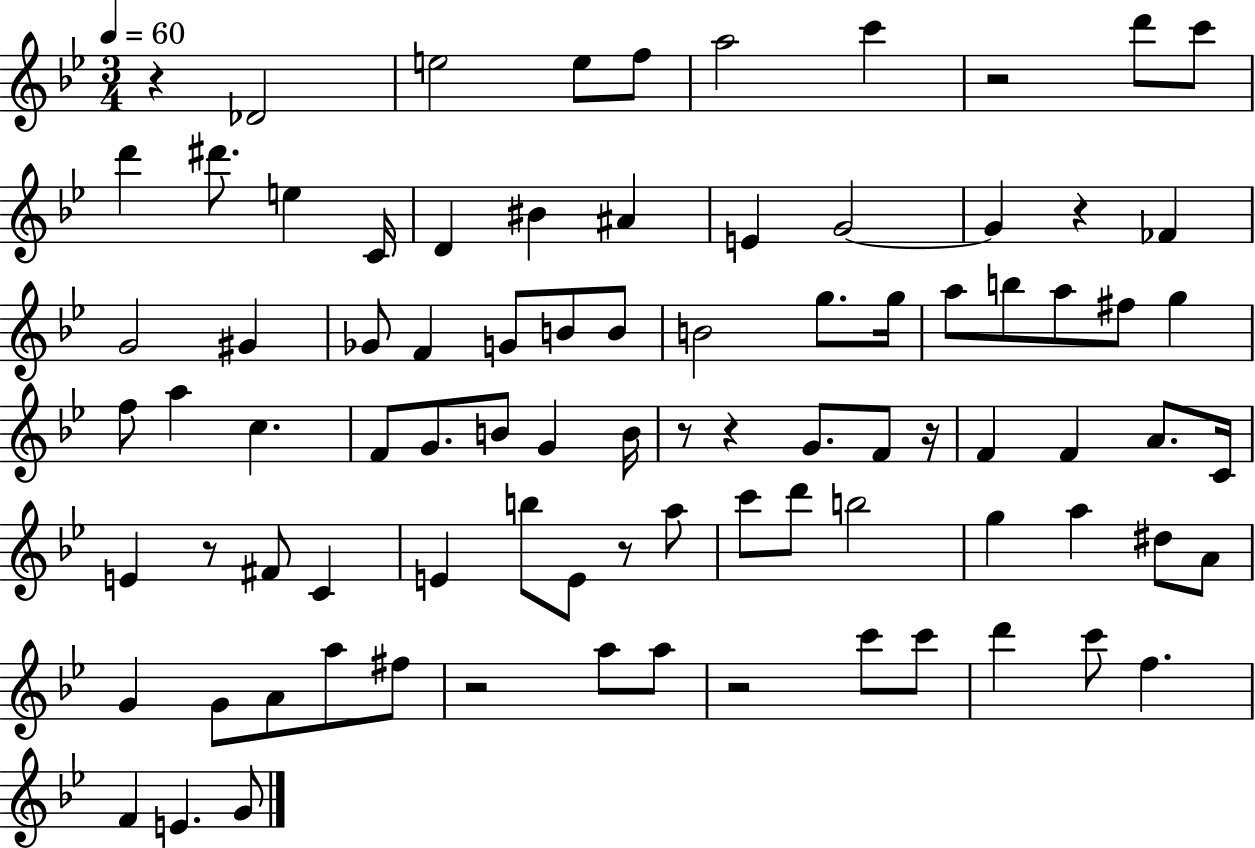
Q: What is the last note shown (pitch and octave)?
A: G4